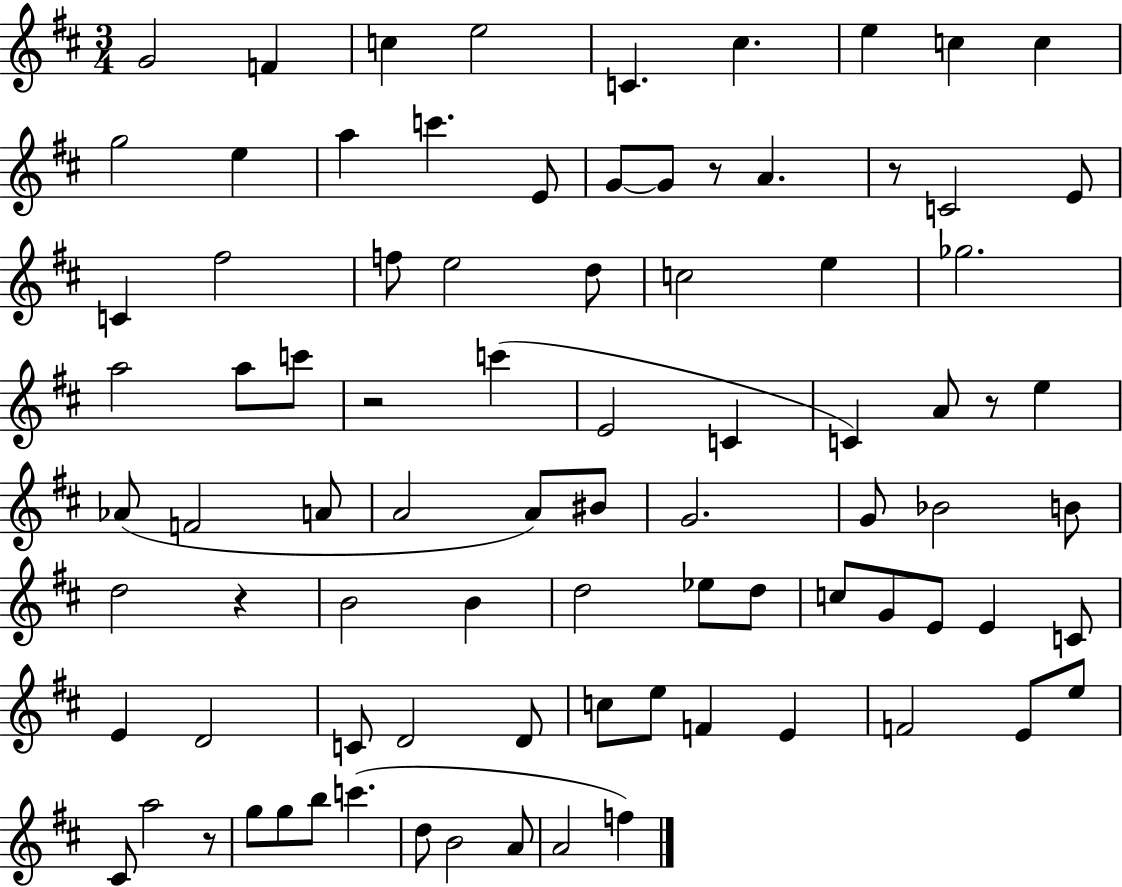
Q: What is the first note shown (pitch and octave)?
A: G4